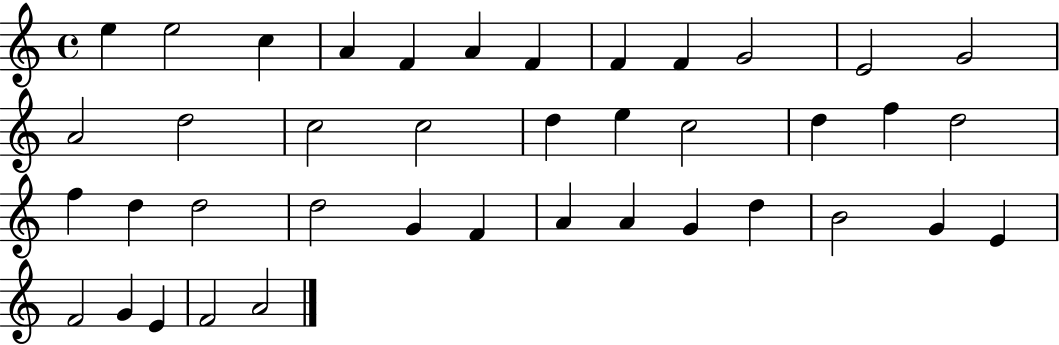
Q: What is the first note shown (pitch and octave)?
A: E5